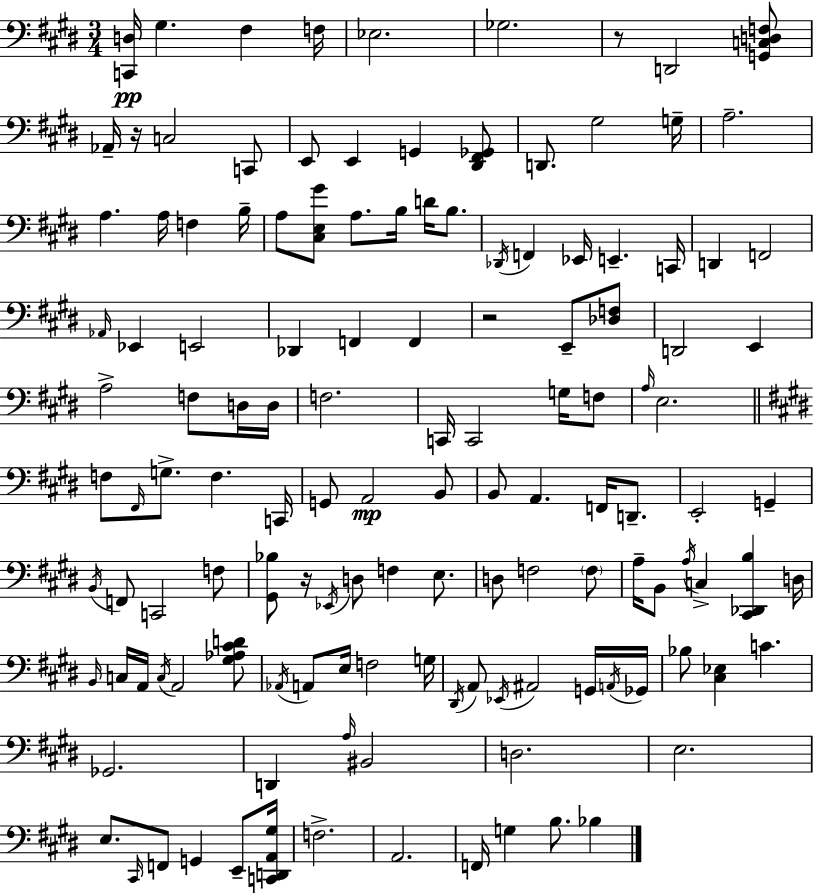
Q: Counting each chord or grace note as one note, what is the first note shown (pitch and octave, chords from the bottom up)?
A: [C2,D3]